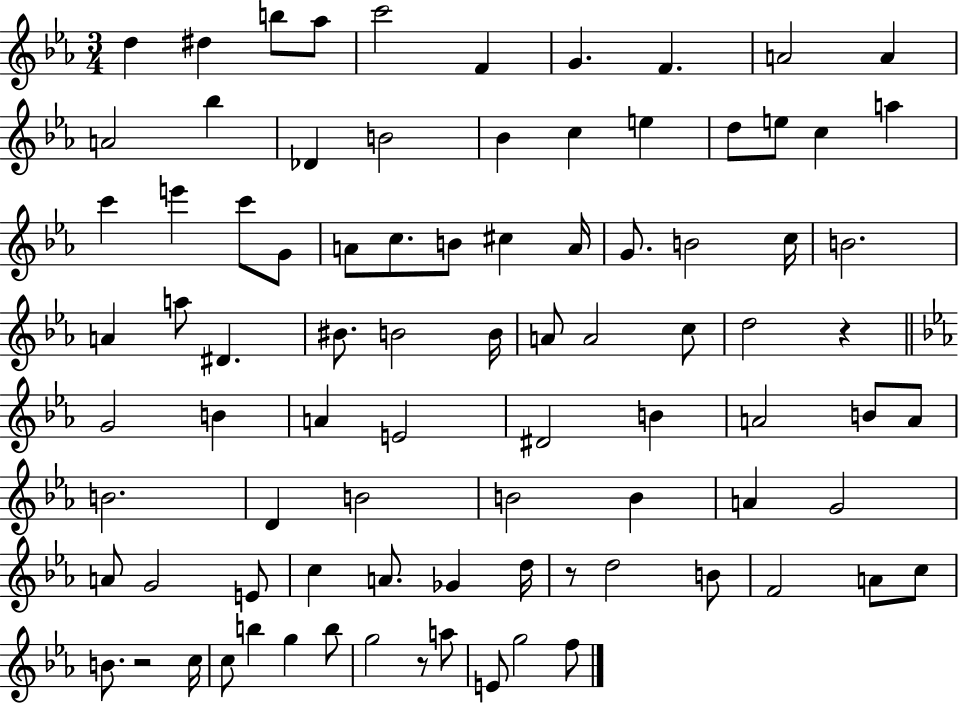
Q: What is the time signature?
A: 3/4